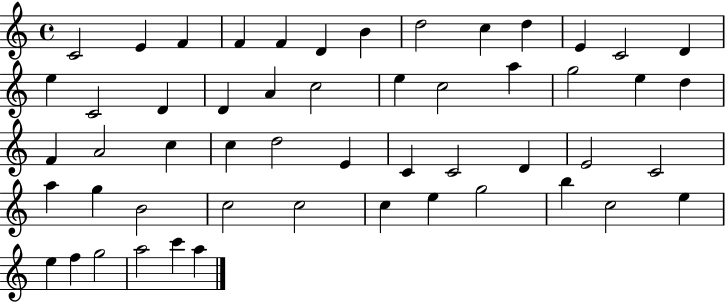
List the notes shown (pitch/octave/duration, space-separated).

C4/h E4/q F4/q F4/q F4/q D4/q B4/q D5/h C5/q D5/q E4/q C4/h D4/q E5/q C4/h D4/q D4/q A4/q C5/h E5/q C5/h A5/q G5/h E5/q D5/q F4/q A4/h C5/q C5/q D5/h E4/q C4/q C4/h D4/q E4/h C4/h A5/q G5/q B4/h C5/h C5/h C5/q E5/q G5/h B5/q C5/h E5/q E5/q F5/q G5/h A5/h C6/q A5/q